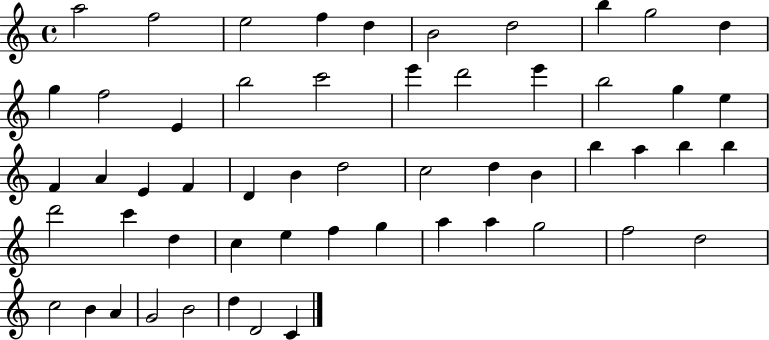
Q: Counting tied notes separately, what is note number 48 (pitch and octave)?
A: C5